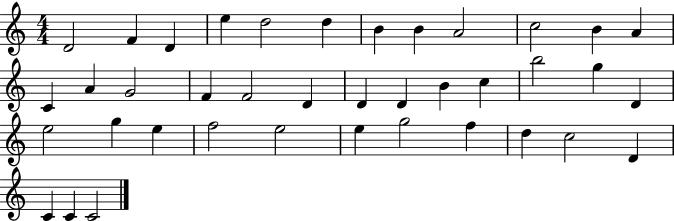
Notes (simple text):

D4/h F4/q D4/q E5/q D5/h D5/q B4/q B4/q A4/h C5/h B4/q A4/q C4/q A4/q G4/h F4/q F4/h D4/q D4/q D4/q B4/q C5/q B5/h G5/q D4/q E5/h G5/q E5/q F5/h E5/h E5/q G5/h F5/q D5/q C5/h D4/q C4/q C4/q C4/h